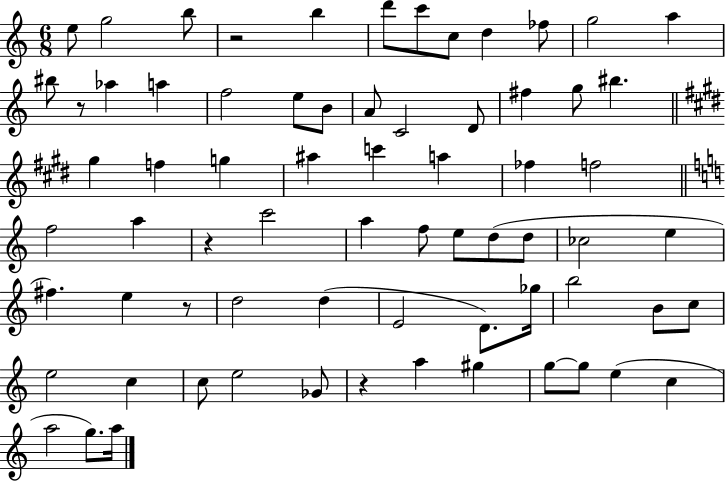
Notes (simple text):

E5/e G5/h B5/e R/h B5/q D6/e C6/e C5/e D5/q Fb5/e G5/h A5/q B#5/e R/e Ab5/q A5/q F5/h E5/e B4/e A4/e C4/h D4/e F#5/q G5/e B#5/q. G#5/q F5/q G5/q A#5/q C6/q A5/q Fb5/q F5/h F5/h A5/q R/q C6/h A5/q F5/e E5/e D5/e D5/e Cb5/h E5/q F#5/q. E5/q R/e D5/h D5/q E4/h D4/e. Gb5/s B5/h B4/e C5/e E5/h C5/q C5/e E5/h Gb4/e R/q A5/q G#5/q G5/e G5/e E5/q C5/q A5/h G5/e. A5/s